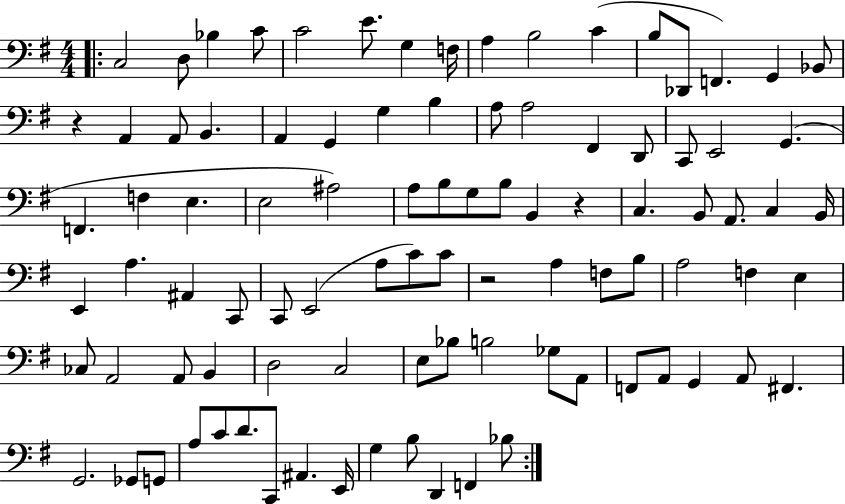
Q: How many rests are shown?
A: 3